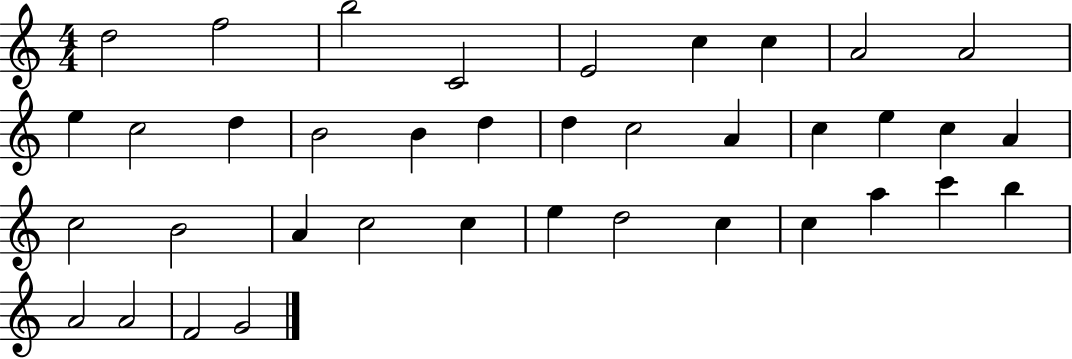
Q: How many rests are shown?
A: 0